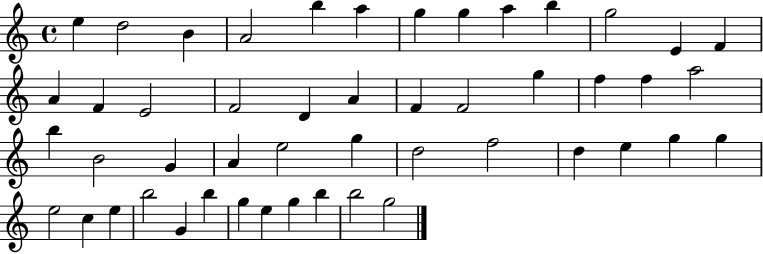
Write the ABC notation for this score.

X:1
T:
M:C
L:1/8
K:C
e2 d4 B2 | A4 b2 a2 | g2 g2 a2 b2 | g4 E2 F2 |
A2 F2 E4 | F4 D2 A2 | F2 F4 g2 | f2 f2 a4 |
b2 B4 G2 | A2 e4 g2 | d4 f4 | d2 e2 g2 g2 |
e4 c2 e2 | b4 G2 b2 | g2 e2 g2 b2 | b4 g4 |]